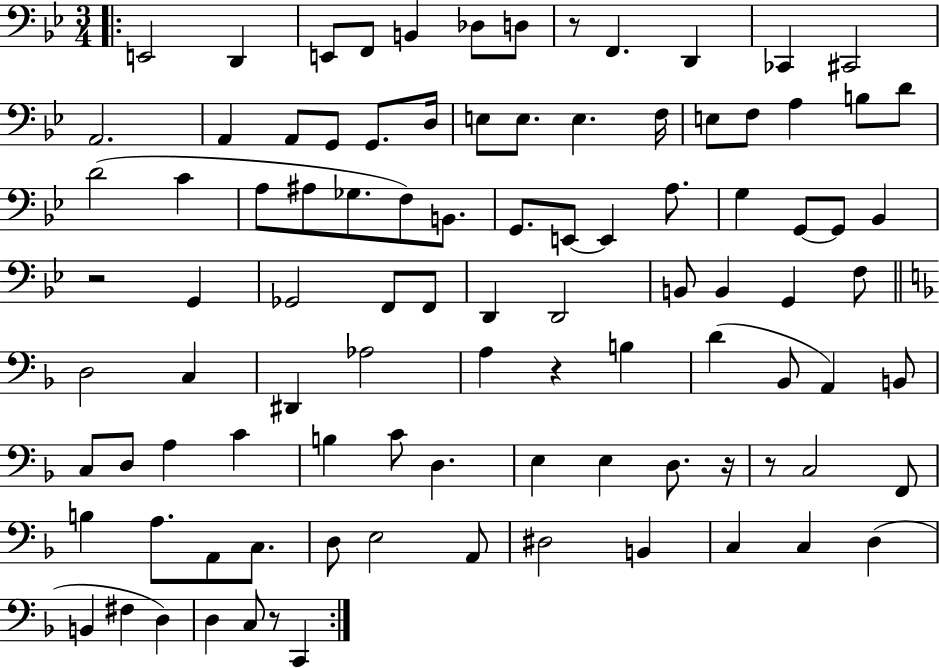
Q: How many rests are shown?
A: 6